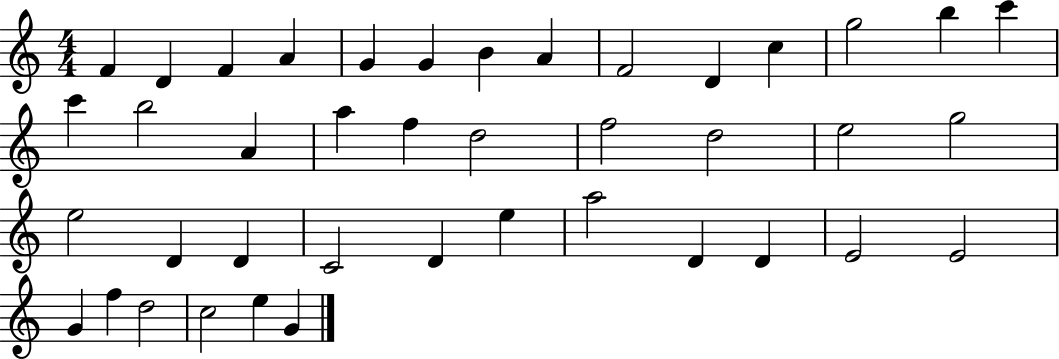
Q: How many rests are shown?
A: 0